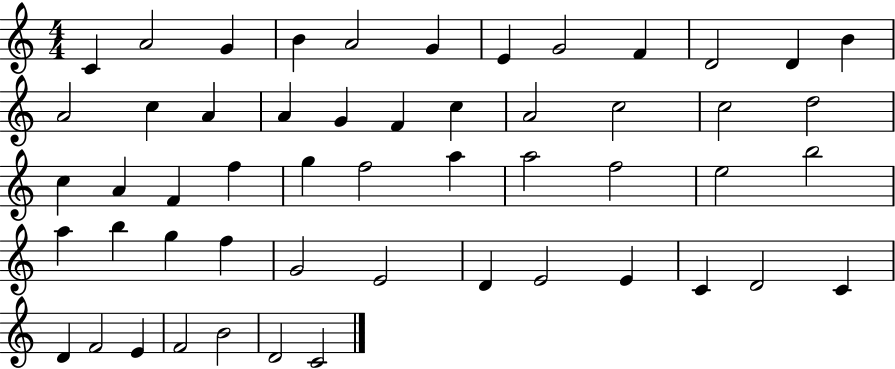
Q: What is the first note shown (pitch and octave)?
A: C4